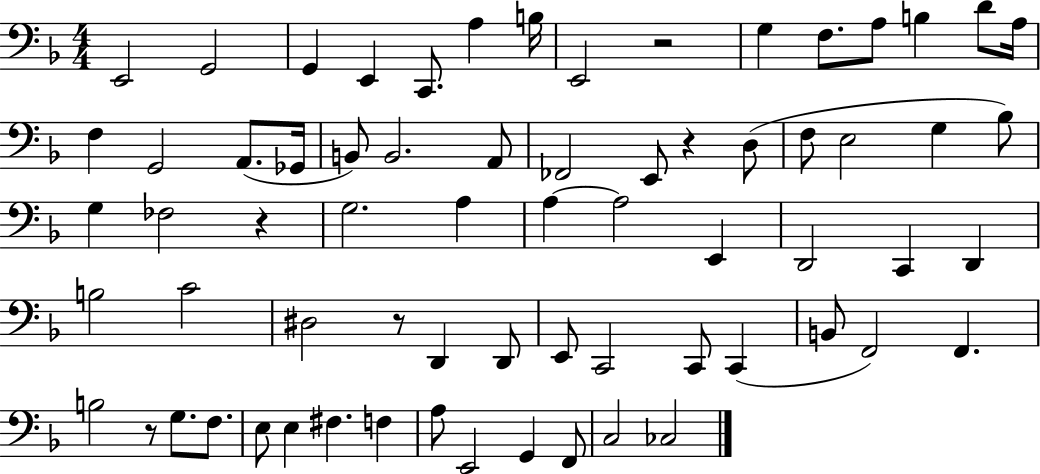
X:1
T:
M:4/4
L:1/8
K:F clef=bass
E,,4 G,,4 | G,,2 E,,2 C,,3/2 A,2 =B,/2 | E,,4 z4 | G,2 F,3/2 A, =B,2 D A,/2 |
F,2 G,,4 (A,,3/2 _G,,/2 | =B,,) =B,,6 A,, | _F,,4 E,, z2 (D, | F, E,4 G,2 B,) |
G,2 _F,4 z2 | G,6 A,2 | A,2- A,4 E,,2 | D,,4 C,,2 D,,2 |
=B,4 C4 | ^D,4 z =D,,2 =D,, | E,, C,,4 C,, (C,,2 | =B,, F,,4) F,,3 |
=B,4 z G,3/2 F,3/2 | E, E,2 ^F,3 =F,2 | A, E,,4 G,,2 F,, | C,4 _C,4 |]